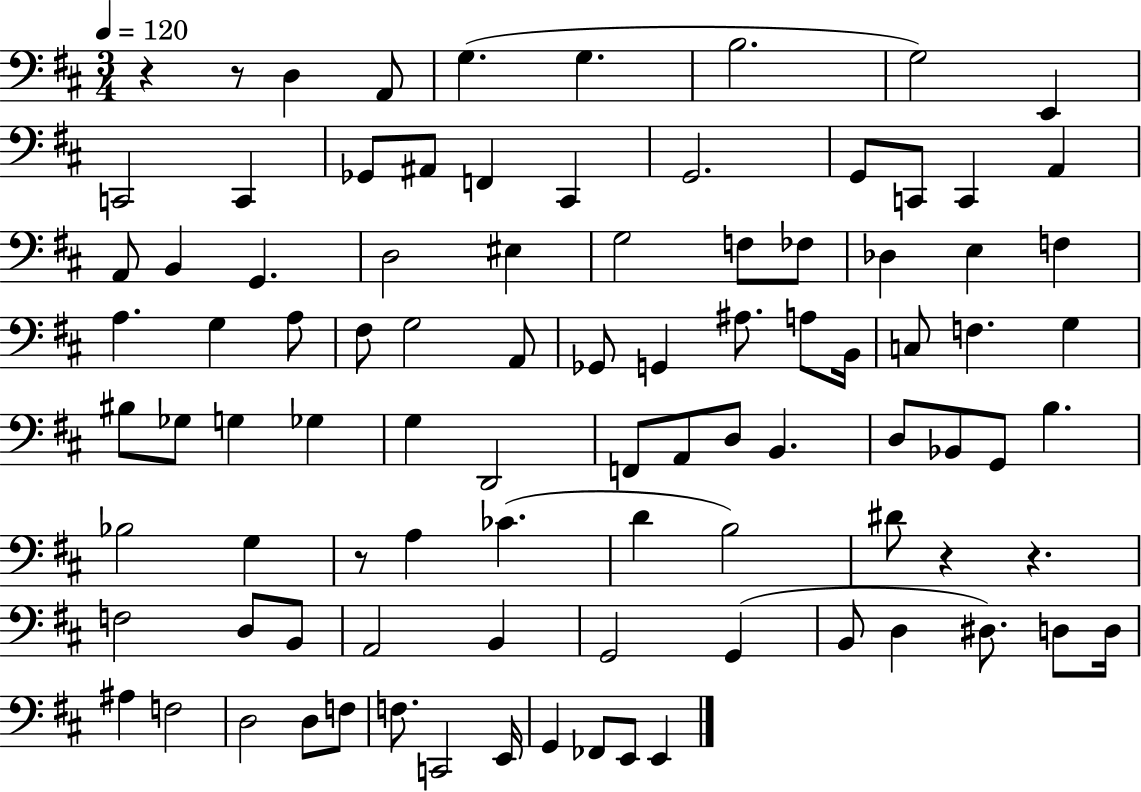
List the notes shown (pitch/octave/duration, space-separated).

R/q R/e D3/q A2/e G3/q. G3/q. B3/h. G3/h E2/q C2/h C2/q Gb2/e A#2/e F2/q C#2/q G2/h. G2/e C2/e C2/q A2/q A2/e B2/q G2/q. D3/h E#3/q G3/h F3/e Fb3/e Db3/q E3/q F3/q A3/q. G3/q A3/e F#3/e G3/h A2/e Gb2/e G2/q A#3/e. A3/e B2/s C3/e F3/q. G3/q B#3/e Gb3/e G3/q Gb3/q G3/q D2/h F2/e A2/e D3/e B2/q. D3/e Bb2/e G2/e B3/q. Bb3/h G3/q R/e A3/q Cb4/q. D4/q B3/h D#4/e R/q R/q. F3/h D3/e B2/e A2/h B2/q G2/h G2/q B2/e D3/q D#3/e. D3/e D3/s A#3/q F3/h D3/h D3/e F3/e F3/e. C2/h E2/s G2/q Fb2/e E2/e E2/q